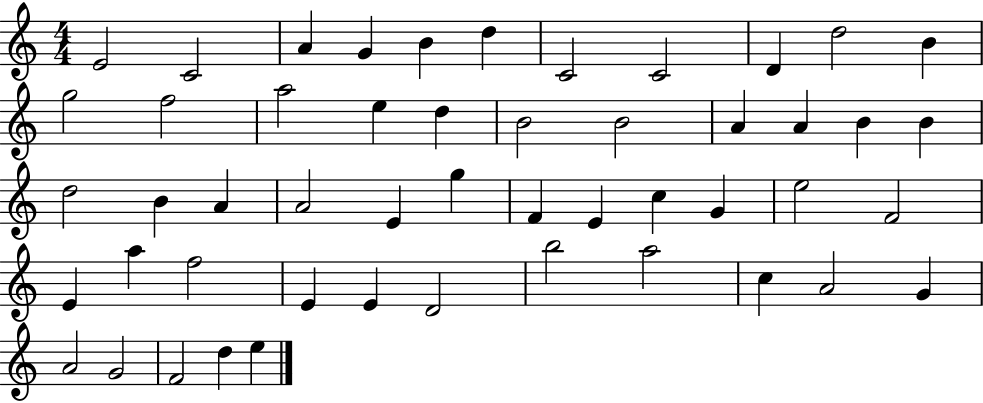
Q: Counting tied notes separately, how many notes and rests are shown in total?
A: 50